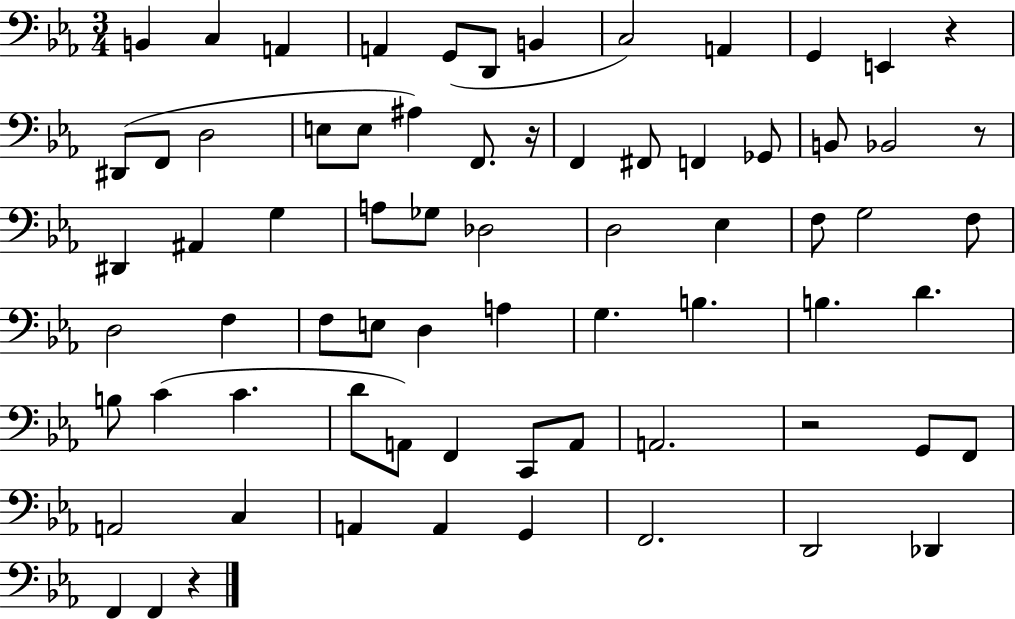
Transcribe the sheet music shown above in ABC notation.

X:1
T:
M:3/4
L:1/8
K:Eb clef=bass
=B,,2 C,2 =A,,2 | =A,,2 (G,, D,, =B,,2 | C,4) =A,,2 | G,,2 =E,,2 z2 |
(^D,, F,, =D,4 | =E, =E, ^A,2) F,,3/2 z/2 | F,,2 ^F,, =F,,2 _G,, | =B,, _B,,4 z |
^D,,2 ^A,,2 G,2 | =A, _G, _D,4 | D,4 E,2 | F, G,4 F, |
D,4 F,2 | F, =E, D,2 =A,2 | G,3 =B,3 | =B,3 D3 |
=B, (C2 C3 | D =A,,) F,,2 C,, =A,, | =A,,6 | z4 G,, F,, |
=A,,4 C,2 | =A,,2 =A,,2 G,,2 | F,,6 | D,,4 _D,,2 |
F,,2 F,,2 z2 |]